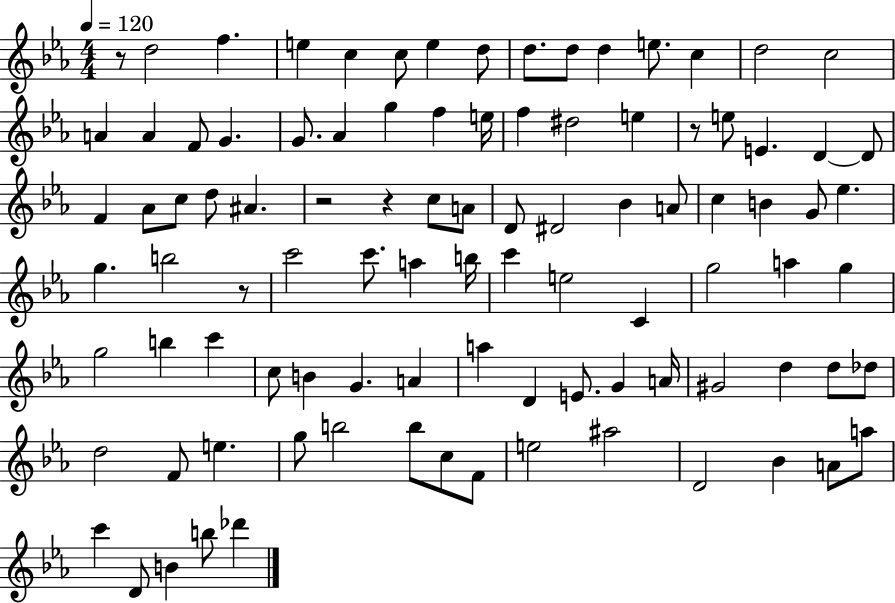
X:1
T:
M:4/4
L:1/8
Q:1/4=120
K:Eb
z d4 f3 | =e2 c2 c =e2 d | d3/2 d d2 =e3/2 c2 | d4 c4 |
=A2 =A2 F G3 | G3/2 A2 g2 f2 =e/2 | f2 ^d4 =e2 | z =e =E3 D2- D |
F2 A c d ^A3 | z4 z2 c =A | D ^D4 B2 =A | c2 =B2 G e3 |
g3 =b4 z | c'4 c'3/2 =a2 =b/2 | c'2 =e4 C2 | g4 =a2 g2 |
g4 =b2 c'2 | c =B2 G3 =A2 | =a2 D2 =E3/2 G2 =A/2 | ^G4 d2 d _d |
d4 F =e3 | g =b4 =b c F | =e4 ^a4 | D4 B2 =A =a |
c'2 D =B2 =b _d'2 |]